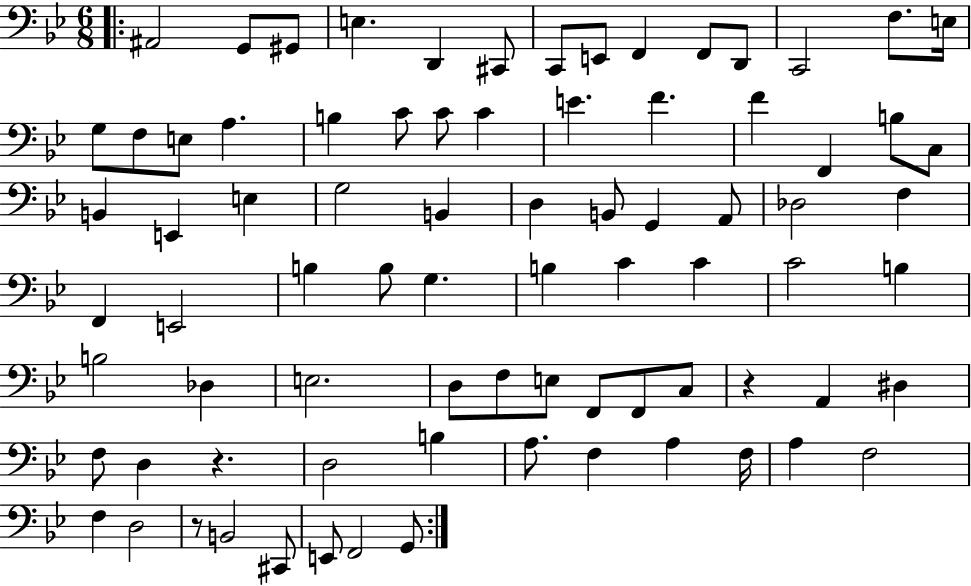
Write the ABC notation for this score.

X:1
T:
M:6/8
L:1/8
K:Bb clef=bass
|: ^A,,4 G,, ^G,, | =E,3 D,,2 ^C,, | C,, =E,, F,,2 F,, D,, | C,,4 F,3/2 =E,/2 |
G, F, =E, A,3 | =B,2 C C C2 | =E3 F3 | F2 F,,2 =B, C, |
=B,,2 =E,,2 =E,2 | G,4 =B,,2 | D,2 =B,, G,,2 A,, | _D,4 F,2 |
F,,2 =E,,4 | =B,2 =B, G,3 | =B,2 C2 C2 | C4 =B,2 |
=B,4 _D,2 | =E,6 | D, F, =E, F,, F,, C, | z2 A,,2 ^D,2 |
F, D,2 z3 | D,4 =B,2 | A,3/2 F,2 A,2 F,/2 | A,2 F,4 |
F,2 D,4 | z =B,,4 ^C,, | =E,, F,,4 G,, :|